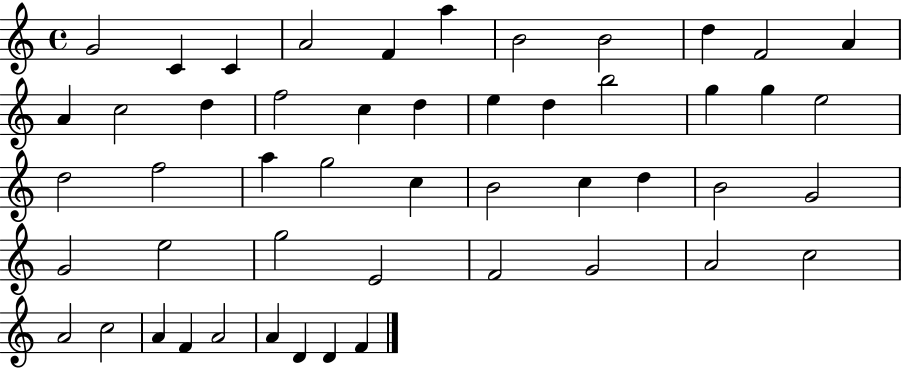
G4/h C4/q C4/q A4/h F4/q A5/q B4/h B4/h D5/q F4/h A4/q A4/q C5/h D5/q F5/h C5/q D5/q E5/q D5/q B5/h G5/q G5/q E5/h D5/h F5/h A5/q G5/h C5/q B4/h C5/q D5/q B4/h G4/h G4/h E5/h G5/h E4/h F4/h G4/h A4/h C5/h A4/h C5/h A4/q F4/q A4/h A4/q D4/q D4/q F4/q